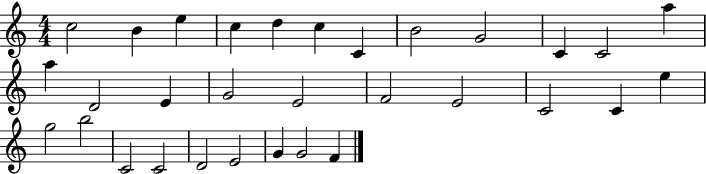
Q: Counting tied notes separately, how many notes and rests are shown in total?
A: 31